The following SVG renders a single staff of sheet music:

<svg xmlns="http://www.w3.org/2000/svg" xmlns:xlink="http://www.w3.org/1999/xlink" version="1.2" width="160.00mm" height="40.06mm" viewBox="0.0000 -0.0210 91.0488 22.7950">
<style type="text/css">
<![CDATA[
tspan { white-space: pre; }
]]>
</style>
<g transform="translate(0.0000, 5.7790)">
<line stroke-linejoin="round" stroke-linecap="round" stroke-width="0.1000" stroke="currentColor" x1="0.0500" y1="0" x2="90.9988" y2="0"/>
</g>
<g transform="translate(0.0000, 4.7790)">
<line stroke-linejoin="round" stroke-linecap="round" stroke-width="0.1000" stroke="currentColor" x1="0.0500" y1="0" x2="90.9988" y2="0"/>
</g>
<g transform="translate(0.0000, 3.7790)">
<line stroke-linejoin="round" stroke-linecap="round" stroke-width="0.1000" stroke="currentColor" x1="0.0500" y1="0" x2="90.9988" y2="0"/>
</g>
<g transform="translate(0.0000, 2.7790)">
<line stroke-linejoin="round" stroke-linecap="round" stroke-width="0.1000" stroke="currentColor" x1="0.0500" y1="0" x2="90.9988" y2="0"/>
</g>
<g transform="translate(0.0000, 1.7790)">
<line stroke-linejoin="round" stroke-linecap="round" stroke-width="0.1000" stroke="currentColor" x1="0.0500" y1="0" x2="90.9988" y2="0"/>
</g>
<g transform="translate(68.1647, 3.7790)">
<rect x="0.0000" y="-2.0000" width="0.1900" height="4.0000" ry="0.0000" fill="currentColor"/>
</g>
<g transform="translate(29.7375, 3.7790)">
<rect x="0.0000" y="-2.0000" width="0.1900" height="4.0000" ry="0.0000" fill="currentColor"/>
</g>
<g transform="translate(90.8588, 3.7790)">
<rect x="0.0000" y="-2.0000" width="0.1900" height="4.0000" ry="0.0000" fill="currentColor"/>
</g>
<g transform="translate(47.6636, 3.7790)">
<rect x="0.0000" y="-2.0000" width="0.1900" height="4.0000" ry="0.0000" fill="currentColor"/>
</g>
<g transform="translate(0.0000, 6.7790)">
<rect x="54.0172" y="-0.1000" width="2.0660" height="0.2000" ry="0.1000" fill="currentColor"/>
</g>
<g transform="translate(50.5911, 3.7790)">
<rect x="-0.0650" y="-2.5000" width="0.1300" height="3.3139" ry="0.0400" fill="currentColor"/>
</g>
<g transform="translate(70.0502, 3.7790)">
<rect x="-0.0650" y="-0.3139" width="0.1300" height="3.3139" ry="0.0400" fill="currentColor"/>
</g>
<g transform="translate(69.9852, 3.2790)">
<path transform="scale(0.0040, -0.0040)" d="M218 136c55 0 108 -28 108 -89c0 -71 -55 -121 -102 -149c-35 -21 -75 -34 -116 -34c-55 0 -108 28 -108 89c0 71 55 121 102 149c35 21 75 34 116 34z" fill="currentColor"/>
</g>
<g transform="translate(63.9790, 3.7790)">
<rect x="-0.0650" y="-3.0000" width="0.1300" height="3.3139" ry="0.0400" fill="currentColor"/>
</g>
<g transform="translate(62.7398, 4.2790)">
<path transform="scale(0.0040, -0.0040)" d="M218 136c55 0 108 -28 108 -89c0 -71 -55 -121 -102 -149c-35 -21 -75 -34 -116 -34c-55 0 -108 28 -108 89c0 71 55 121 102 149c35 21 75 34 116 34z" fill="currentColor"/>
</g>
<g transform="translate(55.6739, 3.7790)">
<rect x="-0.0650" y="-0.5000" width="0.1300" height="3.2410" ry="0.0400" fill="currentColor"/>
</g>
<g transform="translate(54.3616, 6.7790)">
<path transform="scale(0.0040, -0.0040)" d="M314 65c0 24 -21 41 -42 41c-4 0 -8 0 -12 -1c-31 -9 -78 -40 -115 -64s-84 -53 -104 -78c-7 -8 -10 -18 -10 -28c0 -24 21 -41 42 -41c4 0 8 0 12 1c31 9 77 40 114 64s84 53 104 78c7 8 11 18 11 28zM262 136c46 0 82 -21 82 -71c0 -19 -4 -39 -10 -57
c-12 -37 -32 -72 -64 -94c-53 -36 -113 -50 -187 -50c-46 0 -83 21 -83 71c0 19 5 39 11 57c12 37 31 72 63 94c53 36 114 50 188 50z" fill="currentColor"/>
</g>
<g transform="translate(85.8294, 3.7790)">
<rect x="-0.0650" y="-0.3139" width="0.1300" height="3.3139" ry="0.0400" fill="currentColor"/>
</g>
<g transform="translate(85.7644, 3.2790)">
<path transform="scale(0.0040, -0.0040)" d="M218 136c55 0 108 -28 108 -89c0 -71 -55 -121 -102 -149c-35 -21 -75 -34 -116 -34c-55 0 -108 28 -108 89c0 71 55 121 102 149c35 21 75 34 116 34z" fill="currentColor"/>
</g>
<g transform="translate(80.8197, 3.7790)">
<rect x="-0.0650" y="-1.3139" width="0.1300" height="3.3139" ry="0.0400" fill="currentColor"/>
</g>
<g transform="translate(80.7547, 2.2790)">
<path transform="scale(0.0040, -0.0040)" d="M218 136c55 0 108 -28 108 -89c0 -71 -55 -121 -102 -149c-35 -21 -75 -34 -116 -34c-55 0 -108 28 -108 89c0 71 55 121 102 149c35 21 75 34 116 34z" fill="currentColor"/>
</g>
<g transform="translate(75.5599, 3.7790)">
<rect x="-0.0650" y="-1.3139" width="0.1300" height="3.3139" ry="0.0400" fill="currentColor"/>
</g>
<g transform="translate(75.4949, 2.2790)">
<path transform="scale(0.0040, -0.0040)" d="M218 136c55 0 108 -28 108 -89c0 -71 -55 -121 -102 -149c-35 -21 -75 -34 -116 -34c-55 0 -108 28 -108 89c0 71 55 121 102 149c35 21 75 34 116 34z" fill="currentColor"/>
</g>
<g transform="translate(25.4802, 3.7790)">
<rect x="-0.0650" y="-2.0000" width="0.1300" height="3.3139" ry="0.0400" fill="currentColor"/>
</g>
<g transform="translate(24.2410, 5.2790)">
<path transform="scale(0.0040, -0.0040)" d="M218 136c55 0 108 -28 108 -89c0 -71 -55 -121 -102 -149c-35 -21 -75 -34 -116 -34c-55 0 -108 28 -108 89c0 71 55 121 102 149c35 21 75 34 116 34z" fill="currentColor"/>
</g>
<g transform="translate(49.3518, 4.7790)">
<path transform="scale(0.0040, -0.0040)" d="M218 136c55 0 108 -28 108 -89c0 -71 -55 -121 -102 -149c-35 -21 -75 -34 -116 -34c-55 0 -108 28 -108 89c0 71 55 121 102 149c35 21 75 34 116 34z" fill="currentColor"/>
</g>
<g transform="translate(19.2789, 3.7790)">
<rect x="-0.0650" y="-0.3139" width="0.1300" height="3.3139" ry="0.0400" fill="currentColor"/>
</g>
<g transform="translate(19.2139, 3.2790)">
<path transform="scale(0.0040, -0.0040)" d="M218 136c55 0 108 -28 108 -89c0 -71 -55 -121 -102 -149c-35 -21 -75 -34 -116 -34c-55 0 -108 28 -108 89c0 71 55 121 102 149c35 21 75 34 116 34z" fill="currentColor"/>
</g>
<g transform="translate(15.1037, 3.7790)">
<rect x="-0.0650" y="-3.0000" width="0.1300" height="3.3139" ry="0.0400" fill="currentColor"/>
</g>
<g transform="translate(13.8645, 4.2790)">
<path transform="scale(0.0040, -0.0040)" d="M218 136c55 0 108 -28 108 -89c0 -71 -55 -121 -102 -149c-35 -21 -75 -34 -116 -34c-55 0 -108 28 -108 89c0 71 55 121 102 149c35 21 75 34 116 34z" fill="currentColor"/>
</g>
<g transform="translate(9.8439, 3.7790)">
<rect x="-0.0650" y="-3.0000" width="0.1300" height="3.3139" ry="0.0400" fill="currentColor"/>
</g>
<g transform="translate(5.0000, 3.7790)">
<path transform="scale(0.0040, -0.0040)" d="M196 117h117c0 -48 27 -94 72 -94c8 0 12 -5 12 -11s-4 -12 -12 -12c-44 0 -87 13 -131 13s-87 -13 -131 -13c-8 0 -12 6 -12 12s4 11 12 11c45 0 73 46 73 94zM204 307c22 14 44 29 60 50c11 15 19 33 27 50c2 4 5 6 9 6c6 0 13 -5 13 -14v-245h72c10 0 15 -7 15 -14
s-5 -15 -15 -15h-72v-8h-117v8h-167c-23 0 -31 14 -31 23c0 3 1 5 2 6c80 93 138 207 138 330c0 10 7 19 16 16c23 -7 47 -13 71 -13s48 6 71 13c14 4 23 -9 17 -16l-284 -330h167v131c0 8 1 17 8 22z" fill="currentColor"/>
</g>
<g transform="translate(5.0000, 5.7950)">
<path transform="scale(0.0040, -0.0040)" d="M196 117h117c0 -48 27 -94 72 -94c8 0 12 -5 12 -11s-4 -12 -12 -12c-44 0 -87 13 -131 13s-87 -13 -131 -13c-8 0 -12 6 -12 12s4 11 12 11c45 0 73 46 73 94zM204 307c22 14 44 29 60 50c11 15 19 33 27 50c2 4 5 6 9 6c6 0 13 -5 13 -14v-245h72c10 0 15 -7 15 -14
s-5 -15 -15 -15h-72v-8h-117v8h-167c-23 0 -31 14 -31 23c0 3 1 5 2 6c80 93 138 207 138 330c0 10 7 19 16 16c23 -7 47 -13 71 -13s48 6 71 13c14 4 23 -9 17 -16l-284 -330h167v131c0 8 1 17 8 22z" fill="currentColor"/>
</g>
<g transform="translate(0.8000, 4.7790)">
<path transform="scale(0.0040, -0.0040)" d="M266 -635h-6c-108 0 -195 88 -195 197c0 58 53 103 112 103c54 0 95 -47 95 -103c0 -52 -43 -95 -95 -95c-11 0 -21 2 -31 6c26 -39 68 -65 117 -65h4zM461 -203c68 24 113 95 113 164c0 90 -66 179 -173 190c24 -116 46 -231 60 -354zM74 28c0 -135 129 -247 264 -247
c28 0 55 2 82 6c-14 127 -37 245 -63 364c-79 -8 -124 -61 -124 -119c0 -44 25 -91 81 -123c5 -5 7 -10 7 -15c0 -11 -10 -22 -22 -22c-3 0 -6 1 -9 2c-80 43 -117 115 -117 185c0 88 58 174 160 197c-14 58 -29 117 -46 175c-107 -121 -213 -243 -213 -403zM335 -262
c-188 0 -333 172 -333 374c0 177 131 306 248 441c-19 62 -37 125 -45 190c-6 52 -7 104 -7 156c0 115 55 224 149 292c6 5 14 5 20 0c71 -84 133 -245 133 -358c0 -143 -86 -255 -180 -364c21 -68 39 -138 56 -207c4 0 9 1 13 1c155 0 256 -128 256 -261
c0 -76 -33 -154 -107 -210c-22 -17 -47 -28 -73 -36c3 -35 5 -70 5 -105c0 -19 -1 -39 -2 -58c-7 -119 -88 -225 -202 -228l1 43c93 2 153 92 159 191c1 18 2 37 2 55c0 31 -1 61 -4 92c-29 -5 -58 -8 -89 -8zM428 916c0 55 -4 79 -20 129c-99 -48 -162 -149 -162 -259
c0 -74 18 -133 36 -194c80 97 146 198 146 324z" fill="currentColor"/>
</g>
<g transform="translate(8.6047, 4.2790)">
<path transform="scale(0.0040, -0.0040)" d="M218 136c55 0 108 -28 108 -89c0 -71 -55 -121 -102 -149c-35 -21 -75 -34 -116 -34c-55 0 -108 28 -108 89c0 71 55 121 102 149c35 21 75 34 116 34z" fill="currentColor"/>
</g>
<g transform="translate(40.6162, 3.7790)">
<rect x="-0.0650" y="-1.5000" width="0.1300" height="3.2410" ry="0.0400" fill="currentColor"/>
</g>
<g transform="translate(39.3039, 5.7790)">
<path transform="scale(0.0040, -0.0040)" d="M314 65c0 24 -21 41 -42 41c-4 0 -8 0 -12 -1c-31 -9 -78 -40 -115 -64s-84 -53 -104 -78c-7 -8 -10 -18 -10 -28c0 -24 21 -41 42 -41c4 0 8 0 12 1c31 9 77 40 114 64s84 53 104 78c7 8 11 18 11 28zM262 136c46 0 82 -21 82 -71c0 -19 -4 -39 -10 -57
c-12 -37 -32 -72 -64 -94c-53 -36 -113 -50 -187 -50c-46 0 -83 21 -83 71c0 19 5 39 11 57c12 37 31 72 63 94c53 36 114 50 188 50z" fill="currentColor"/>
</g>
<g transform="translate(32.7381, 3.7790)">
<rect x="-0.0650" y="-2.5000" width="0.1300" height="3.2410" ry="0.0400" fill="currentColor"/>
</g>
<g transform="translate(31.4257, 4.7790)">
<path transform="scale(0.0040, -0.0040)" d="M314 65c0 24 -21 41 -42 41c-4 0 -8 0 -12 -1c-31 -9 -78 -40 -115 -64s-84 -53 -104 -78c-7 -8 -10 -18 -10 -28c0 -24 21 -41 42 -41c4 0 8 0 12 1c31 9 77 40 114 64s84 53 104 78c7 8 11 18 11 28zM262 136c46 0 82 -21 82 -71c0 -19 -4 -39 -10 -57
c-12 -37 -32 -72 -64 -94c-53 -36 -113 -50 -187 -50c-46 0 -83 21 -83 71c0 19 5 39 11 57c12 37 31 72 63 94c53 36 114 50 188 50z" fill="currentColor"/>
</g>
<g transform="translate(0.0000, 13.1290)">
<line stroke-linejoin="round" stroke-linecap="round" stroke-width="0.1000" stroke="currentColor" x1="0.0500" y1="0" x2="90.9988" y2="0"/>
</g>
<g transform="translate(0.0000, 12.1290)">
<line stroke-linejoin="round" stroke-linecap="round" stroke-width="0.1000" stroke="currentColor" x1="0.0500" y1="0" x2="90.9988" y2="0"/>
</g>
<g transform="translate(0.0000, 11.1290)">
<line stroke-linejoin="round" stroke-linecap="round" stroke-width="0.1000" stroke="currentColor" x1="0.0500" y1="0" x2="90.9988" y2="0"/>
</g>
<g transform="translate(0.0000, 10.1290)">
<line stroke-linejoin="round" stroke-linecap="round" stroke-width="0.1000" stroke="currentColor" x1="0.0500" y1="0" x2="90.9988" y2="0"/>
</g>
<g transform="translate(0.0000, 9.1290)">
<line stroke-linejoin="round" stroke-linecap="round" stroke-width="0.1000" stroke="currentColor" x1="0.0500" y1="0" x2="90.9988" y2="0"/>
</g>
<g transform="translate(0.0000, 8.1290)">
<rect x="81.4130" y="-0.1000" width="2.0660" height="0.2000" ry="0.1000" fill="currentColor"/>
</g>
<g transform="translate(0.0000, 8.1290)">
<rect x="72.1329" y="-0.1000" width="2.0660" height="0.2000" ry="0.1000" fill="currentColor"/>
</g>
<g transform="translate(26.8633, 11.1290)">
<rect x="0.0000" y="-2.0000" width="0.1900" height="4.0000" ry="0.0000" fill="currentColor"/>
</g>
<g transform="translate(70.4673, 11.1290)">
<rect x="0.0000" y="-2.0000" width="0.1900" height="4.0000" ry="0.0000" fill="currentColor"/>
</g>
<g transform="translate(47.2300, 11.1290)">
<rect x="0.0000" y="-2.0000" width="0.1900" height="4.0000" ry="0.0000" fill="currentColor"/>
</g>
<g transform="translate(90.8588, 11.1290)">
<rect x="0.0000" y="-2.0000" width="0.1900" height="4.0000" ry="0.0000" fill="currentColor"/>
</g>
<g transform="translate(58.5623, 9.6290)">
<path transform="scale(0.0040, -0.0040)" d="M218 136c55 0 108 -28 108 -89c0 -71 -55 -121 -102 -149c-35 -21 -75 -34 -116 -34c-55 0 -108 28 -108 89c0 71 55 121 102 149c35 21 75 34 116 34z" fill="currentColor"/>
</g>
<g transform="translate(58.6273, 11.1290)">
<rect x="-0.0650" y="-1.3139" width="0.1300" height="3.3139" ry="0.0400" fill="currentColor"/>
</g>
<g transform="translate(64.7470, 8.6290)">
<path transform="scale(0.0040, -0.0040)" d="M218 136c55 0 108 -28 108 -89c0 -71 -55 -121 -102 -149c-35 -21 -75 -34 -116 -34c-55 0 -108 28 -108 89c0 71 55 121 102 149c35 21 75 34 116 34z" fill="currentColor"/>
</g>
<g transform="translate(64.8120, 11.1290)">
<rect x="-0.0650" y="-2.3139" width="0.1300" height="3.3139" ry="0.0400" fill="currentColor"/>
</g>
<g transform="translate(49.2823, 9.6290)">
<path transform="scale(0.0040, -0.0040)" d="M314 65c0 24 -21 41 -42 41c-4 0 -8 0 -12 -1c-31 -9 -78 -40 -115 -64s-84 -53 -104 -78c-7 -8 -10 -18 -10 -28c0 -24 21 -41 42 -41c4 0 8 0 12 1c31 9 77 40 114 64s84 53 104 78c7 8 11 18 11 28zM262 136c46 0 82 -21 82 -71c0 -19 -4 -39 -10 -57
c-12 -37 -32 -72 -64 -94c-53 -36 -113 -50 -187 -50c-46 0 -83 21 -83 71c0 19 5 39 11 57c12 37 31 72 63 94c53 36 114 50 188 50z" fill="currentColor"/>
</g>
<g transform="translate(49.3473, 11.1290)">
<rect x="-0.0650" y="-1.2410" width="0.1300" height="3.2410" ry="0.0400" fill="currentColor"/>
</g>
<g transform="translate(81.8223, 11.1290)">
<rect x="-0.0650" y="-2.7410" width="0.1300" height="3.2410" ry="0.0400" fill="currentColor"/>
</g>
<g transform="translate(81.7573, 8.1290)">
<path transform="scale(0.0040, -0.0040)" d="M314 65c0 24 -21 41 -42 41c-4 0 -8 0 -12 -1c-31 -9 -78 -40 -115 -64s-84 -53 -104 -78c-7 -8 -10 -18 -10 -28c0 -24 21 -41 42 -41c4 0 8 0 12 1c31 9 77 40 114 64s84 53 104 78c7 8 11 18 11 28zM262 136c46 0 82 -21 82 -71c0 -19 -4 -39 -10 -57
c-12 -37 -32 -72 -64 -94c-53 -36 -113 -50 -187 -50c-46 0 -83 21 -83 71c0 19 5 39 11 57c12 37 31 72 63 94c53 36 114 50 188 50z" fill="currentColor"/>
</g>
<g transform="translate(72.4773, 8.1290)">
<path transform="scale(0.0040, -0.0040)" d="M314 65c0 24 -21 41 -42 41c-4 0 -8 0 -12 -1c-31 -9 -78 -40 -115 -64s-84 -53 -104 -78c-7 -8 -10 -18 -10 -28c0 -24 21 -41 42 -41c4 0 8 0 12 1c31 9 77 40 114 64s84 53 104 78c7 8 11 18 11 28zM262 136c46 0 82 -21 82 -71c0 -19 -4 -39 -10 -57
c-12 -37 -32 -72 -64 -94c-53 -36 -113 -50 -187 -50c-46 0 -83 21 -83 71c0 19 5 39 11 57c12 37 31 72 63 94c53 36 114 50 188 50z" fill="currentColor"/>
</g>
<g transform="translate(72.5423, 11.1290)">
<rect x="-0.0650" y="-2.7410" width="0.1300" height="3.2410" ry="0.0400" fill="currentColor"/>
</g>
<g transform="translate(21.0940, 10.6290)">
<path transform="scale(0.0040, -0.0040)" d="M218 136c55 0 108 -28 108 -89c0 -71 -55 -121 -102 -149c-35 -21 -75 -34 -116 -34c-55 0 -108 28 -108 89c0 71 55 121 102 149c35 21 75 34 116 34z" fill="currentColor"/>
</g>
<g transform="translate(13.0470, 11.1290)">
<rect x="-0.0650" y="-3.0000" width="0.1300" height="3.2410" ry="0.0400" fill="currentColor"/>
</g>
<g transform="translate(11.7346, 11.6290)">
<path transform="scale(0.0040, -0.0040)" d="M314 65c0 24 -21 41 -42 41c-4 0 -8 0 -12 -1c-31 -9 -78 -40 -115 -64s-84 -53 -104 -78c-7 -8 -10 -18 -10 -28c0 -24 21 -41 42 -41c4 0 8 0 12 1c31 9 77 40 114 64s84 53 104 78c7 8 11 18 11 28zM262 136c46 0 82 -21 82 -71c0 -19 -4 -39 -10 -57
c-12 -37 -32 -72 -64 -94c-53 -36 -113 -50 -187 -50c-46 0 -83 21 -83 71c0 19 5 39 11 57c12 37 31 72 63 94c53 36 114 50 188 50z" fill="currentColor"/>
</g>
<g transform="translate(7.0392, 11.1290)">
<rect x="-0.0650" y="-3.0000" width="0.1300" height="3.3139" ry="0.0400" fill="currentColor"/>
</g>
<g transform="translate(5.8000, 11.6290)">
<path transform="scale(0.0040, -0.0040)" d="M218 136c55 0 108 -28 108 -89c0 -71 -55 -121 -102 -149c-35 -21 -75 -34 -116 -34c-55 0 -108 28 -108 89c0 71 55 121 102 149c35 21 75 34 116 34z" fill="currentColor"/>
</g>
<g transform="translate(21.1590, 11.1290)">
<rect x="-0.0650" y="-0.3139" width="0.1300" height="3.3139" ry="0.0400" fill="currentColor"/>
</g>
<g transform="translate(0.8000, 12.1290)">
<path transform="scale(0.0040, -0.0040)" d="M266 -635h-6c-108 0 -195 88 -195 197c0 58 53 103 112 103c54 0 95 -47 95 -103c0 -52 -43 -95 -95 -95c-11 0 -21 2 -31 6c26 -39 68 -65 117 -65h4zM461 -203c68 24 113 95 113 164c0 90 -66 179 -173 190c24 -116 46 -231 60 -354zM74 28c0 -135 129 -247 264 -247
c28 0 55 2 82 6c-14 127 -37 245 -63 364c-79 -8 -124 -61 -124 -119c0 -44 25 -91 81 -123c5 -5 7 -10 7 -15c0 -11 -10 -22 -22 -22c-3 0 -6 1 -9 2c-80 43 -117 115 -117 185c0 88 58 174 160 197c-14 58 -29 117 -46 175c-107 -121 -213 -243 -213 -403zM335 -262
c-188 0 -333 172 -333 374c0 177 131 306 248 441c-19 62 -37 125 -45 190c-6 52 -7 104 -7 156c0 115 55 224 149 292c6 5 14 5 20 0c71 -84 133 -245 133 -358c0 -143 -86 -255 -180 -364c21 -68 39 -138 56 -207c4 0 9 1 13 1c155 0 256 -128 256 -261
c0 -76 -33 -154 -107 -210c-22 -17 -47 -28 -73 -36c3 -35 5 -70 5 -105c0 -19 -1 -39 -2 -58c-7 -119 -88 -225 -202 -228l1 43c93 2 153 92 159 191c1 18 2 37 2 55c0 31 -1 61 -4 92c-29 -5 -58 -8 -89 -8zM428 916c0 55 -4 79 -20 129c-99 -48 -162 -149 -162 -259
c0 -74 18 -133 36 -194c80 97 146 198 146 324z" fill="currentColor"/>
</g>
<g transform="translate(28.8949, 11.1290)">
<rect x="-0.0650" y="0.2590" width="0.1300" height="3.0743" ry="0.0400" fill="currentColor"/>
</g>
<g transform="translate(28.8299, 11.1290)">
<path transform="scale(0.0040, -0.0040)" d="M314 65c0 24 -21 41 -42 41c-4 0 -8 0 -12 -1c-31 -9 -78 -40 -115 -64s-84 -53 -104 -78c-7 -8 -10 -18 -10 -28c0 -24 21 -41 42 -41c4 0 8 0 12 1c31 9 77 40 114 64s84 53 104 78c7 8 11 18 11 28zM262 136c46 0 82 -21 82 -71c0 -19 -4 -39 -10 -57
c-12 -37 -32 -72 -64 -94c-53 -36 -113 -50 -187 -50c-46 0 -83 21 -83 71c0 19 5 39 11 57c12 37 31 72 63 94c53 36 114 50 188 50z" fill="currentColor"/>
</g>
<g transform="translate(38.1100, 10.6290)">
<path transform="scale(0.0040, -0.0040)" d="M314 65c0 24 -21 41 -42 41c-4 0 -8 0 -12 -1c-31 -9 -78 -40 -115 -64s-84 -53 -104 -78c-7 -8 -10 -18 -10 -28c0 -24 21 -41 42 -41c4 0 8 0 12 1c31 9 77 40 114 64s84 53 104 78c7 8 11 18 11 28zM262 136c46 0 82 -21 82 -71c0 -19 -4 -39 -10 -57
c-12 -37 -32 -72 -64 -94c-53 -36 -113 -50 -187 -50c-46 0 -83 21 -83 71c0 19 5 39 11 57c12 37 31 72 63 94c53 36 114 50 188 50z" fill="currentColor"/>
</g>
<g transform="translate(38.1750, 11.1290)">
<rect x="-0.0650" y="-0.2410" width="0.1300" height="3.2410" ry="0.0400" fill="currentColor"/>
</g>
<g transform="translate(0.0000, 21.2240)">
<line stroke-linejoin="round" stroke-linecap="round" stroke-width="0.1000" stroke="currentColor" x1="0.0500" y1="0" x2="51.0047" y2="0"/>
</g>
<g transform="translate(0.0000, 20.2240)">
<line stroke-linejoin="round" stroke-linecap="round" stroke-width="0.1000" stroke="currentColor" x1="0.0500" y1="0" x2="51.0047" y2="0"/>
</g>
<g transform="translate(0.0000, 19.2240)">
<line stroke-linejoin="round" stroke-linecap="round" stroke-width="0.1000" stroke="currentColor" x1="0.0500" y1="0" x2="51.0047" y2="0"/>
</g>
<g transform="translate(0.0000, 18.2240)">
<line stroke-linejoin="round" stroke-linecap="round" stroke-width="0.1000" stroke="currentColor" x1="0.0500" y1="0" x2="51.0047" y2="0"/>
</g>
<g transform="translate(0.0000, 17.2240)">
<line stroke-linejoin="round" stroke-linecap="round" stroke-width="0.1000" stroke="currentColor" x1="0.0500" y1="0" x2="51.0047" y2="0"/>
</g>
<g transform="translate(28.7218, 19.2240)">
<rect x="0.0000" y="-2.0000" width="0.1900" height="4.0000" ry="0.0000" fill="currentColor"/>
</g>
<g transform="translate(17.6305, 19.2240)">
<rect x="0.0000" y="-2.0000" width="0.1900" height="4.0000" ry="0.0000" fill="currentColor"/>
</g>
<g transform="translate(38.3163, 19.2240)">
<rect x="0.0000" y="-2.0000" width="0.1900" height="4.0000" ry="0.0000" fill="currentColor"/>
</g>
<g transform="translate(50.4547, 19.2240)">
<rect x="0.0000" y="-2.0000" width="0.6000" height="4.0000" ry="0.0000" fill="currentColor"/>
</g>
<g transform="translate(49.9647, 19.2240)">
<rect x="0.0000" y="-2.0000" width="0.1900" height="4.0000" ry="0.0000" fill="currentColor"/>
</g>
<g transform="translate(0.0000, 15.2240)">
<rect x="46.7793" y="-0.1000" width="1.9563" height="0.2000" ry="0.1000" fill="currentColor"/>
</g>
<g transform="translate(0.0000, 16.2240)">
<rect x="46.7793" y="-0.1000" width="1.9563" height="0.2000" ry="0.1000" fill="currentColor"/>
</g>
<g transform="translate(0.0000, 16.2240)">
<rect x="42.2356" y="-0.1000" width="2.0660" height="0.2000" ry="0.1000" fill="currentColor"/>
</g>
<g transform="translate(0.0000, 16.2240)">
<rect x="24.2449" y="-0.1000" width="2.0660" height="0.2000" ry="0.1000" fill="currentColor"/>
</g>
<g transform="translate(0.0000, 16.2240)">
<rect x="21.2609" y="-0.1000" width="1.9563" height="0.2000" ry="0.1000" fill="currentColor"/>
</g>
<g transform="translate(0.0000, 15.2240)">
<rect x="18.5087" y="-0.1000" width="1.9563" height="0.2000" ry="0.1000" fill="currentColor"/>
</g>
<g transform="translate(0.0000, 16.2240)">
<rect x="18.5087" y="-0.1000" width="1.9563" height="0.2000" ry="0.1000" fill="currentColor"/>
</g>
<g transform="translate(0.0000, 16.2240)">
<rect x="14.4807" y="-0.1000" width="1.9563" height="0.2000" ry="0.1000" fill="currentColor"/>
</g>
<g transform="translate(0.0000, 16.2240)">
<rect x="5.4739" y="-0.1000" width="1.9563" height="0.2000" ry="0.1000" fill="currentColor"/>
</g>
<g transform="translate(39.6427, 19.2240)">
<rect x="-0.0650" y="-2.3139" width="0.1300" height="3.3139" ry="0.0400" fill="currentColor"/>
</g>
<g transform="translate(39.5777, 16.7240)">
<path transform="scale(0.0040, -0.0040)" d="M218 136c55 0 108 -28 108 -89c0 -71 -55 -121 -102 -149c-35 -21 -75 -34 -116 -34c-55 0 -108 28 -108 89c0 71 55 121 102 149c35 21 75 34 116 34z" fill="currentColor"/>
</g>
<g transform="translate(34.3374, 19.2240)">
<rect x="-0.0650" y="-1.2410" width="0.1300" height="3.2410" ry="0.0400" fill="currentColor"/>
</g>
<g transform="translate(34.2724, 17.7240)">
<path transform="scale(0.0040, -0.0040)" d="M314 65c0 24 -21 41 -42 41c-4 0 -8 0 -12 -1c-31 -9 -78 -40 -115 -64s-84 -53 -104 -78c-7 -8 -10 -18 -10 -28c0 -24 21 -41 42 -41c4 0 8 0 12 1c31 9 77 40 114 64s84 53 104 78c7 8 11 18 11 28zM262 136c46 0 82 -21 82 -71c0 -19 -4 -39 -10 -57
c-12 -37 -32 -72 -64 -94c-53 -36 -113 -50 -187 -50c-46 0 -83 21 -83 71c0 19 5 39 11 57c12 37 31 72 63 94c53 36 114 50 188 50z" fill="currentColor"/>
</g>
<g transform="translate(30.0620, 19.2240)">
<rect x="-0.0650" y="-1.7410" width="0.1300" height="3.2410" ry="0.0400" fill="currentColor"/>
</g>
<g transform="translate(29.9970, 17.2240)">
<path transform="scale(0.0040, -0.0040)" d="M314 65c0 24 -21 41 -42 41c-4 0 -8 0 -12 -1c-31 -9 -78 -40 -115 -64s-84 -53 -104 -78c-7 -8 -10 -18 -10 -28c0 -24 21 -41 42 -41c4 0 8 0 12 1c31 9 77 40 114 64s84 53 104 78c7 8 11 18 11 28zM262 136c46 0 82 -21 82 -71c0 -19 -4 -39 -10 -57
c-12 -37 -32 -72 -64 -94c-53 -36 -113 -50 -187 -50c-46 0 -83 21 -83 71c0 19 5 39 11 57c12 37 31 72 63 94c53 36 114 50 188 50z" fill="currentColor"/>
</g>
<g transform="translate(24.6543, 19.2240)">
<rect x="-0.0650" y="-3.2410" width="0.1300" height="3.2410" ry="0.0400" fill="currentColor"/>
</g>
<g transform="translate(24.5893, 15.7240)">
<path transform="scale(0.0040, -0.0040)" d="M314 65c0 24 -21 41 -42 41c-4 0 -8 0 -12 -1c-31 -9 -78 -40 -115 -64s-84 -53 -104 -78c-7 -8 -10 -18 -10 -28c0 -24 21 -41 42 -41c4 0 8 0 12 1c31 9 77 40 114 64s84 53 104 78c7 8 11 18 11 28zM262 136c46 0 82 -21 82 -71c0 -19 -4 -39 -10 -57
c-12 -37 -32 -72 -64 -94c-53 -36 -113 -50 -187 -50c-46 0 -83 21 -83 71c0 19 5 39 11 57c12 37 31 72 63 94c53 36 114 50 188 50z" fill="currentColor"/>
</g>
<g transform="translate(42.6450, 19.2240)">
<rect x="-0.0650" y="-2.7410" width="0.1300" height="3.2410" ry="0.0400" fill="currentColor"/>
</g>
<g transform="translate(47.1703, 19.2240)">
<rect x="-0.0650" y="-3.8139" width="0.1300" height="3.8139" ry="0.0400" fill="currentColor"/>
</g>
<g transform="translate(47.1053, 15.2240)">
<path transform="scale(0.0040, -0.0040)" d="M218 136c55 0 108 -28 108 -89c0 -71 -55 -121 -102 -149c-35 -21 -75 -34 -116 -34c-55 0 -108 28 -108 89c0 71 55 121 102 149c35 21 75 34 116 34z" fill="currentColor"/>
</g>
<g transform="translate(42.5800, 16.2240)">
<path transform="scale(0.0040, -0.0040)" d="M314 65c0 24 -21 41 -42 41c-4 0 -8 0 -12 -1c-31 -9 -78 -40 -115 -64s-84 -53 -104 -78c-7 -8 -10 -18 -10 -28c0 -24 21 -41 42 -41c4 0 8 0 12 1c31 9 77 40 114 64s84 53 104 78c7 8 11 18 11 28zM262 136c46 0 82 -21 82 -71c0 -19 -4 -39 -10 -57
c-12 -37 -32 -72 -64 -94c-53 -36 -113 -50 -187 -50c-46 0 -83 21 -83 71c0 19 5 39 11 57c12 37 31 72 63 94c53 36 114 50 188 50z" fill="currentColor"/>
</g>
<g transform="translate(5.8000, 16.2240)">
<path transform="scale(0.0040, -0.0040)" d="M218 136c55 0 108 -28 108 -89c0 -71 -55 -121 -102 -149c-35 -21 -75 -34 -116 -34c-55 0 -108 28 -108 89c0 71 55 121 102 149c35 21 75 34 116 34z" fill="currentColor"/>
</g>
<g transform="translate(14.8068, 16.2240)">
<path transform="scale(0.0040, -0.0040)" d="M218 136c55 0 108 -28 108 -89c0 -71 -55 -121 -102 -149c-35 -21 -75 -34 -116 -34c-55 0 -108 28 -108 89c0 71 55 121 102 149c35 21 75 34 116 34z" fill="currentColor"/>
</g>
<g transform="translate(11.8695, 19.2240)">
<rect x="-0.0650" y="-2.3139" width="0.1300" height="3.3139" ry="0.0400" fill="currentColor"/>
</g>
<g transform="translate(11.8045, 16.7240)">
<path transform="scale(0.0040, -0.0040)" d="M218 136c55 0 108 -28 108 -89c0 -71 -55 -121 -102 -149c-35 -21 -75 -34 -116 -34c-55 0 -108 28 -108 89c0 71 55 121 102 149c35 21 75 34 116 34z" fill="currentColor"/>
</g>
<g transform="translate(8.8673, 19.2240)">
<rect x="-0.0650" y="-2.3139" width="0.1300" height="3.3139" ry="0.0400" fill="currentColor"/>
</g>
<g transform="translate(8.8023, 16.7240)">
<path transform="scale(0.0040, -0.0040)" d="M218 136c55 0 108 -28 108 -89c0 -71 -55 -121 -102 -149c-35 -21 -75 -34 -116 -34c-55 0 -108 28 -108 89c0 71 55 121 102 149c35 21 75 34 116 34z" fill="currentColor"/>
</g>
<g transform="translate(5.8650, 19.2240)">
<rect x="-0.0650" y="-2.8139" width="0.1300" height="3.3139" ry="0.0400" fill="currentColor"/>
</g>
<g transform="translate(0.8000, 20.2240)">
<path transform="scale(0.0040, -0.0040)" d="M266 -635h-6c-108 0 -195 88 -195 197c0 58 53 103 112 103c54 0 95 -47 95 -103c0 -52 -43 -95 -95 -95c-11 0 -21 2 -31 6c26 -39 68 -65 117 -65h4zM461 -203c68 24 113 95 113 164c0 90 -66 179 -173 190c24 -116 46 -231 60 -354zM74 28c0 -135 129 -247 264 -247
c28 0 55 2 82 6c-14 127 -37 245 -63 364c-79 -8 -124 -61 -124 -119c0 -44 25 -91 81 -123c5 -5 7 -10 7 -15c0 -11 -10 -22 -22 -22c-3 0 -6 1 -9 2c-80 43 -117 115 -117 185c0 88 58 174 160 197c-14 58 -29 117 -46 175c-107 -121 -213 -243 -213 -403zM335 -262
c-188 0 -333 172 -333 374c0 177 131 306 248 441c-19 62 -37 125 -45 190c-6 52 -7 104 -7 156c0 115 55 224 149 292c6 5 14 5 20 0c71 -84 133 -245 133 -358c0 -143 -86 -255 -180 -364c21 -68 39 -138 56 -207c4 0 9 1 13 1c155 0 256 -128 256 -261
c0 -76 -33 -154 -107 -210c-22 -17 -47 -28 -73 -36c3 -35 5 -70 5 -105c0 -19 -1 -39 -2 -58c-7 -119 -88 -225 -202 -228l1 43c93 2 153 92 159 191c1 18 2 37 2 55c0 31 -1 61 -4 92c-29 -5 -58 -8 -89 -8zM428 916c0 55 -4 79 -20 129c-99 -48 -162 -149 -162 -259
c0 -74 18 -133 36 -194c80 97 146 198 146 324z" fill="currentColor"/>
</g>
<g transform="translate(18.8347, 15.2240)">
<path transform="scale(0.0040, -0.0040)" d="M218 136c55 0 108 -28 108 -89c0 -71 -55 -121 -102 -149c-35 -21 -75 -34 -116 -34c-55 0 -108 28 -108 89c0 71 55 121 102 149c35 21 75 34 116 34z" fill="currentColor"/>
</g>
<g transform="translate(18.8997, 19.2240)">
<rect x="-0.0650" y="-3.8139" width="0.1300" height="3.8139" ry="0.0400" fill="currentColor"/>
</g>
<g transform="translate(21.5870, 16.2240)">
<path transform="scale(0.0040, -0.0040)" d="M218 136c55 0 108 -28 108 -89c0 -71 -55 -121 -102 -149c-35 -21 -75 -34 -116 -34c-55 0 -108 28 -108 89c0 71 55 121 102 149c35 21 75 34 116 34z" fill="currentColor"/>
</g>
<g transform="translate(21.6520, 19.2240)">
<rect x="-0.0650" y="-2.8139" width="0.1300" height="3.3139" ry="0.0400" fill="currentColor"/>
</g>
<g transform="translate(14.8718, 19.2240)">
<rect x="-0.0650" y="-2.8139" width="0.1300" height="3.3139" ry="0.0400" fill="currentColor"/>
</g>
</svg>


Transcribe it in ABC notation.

X:1
T:
M:4/4
L:1/8
K:C
A2 A2 c2 F2 | G4 E4 | G2 C4 A2 | c2 e2 e2 c2 |
A2 A4 c2 | B4 c4 | e4 e2 g2 | a4 a4 |
a2 g2 g2 a2 | c'2 a2 b4 | f4 e4 | g2 a4 c'2 |]